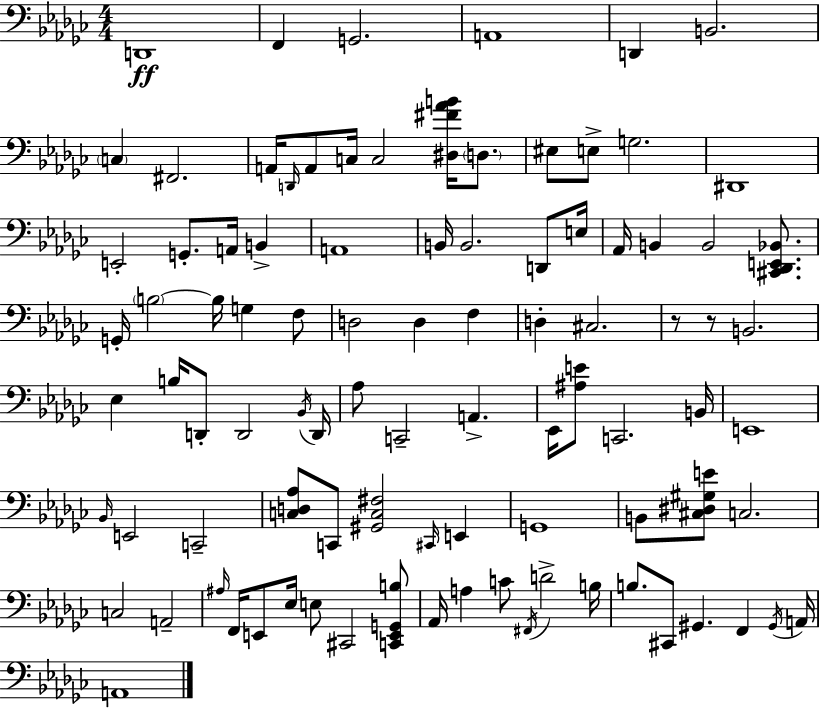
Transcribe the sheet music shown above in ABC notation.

X:1
T:
M:4/4
L:1/8
K:Ebm clef=bass
!ff!=D,,8 | F,,2 =G,,6 | =A,,8 | =D,,2 =B,,6 |
=C,2 ^F,,6 | =A,,/2 {=D,,/2} =A,, =C,/2 =C,4 [^D,^F_A=B]/2 =D,3/2 | ^E, !accent!=E, =G,6 | ^D,,8 |
.=E,,4 .=G,,3/2 =A,,/2 !accent!=B,,2 | =A,,8 | =B,,/2 =B,,6 =D,, =E,/2 | A,,/2 =B,,2 =B,,4 [^C,,D,,=E,,_B,,]3/2 |
.=G,,/2 =B,4- =B,/2 =G,2 F, | =D,4 =D,2 F,2 | .=D,2 ^C,6 | z z =B,,6 |
E,2 =B,/2 .=D,, =D,,4 {/_B,,/2} =D,,/2 | A, !tenuto!=C,,4 !accent!=A,,3 | E,,/2 [^A,=E] =C,,6 =B,,/2 | =E,,8 |
{B,,/2} =E,,4 !tenuto!=C,,4 | [=C,=D,A,] =C,, [^G,,=C,^F,]4 {^C,,/2} =E,,2 | =G,,8 | =B,, [^C,^D,^G,=E] =C,6 |
=C,4 !tenuto!=A,,4 | {^A,/2} F,,/2 =E,, _E,/2 =E, ^C,,4 [=C,,=E,,=G,,=B,] | A,,/2 =A,2 =C {/^F,,/2} !accent!=D4 =B,/2 | =B,3/2 ^C,, ^G,,3 F,,2 {/^G,,/2} =A,,/2 |
=A,,8 |]